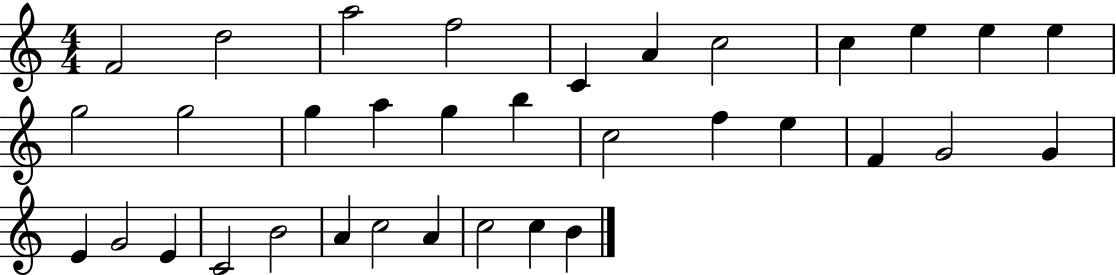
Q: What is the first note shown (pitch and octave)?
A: F4